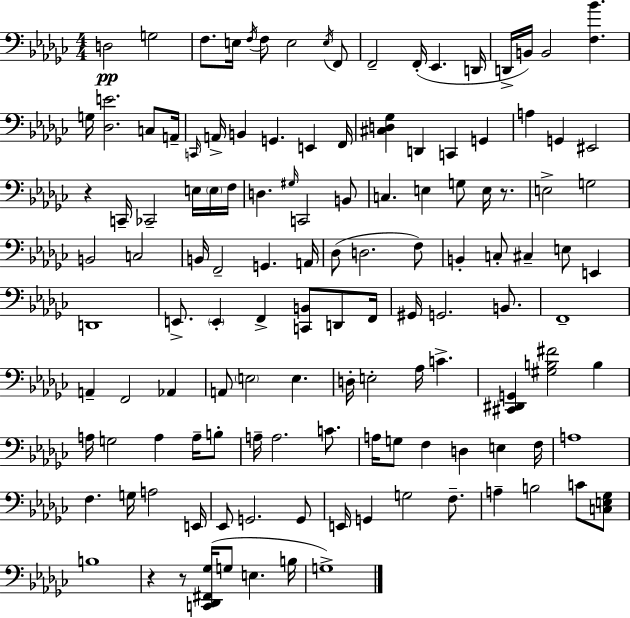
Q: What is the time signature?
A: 4/4